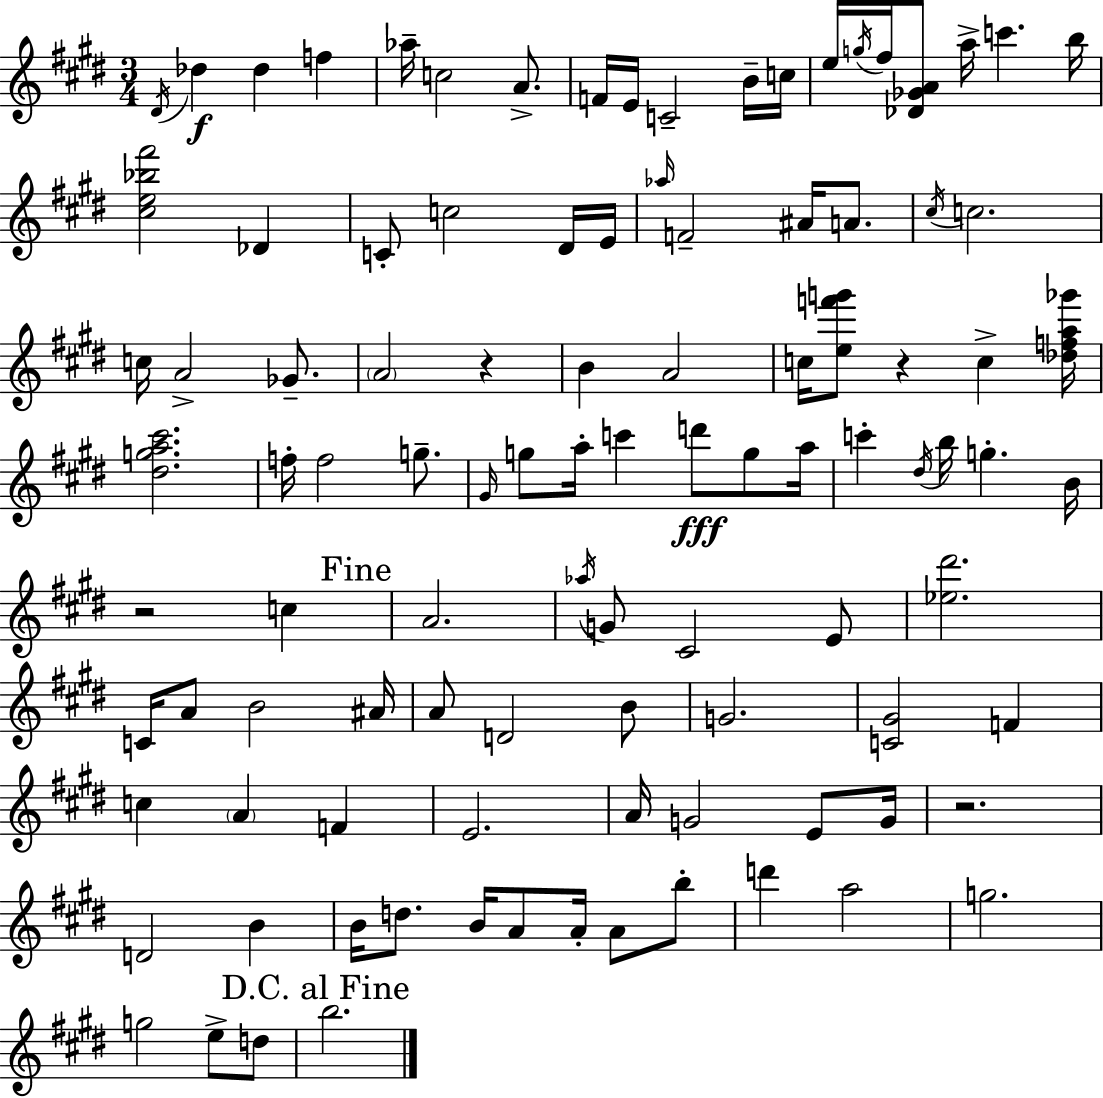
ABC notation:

X:1
T:
M:3/4
L:1/8
K:E
{/D/2} !f!_d2 _d2 =f2 | !tenuto!_a/2 =c4 !accent!=A3/2 | =F/2 E/2 !tenuto!=C4 !tenuto!B/2 =c/2 | e/2 {/=g/2} f/2 [_D_GA] !accent!a/2 =c'3 b/2 |
[ce_bf']4 _D2 | .=C =c4 D/2 E/2 | {_a/2} !tenuto!=F4 ^A/2 =A3/2 | {/c/2} =c6 |
=c/2 !accent!A4 !tenuto!_G3/2 | A4 z2 | B2 A4 | =c/2 [e=f'=g'] z2 !accent!=c2 [_d=fa_g']/2 |
[d=gac']6 | .=f/2 =f4 !tenuto!=g3/2 | {G/2} =g .a/2 =c'2 !fff!=d' =g a/2 | .=c'2 {/d/2} b/2 .=g3 B/2 |
z4 =c2 "^Fine"| A6 | {/_a/2} =G C4 E | [_ed']6 |
=C/2 A B4 ^A/2 | A =D4 B | =G6 | [=CG]4 =F2 |
=c2 A2 =F2 | E6 | A/2 =G4 E =G/2 | z6 |
=D4 B2 | B/2 =d3/2 B/2 A .A/2 A .b | =d'2 a4 | =g6 |
=g4 !accent!e =d | b6 "^D.C. al Fine"|]